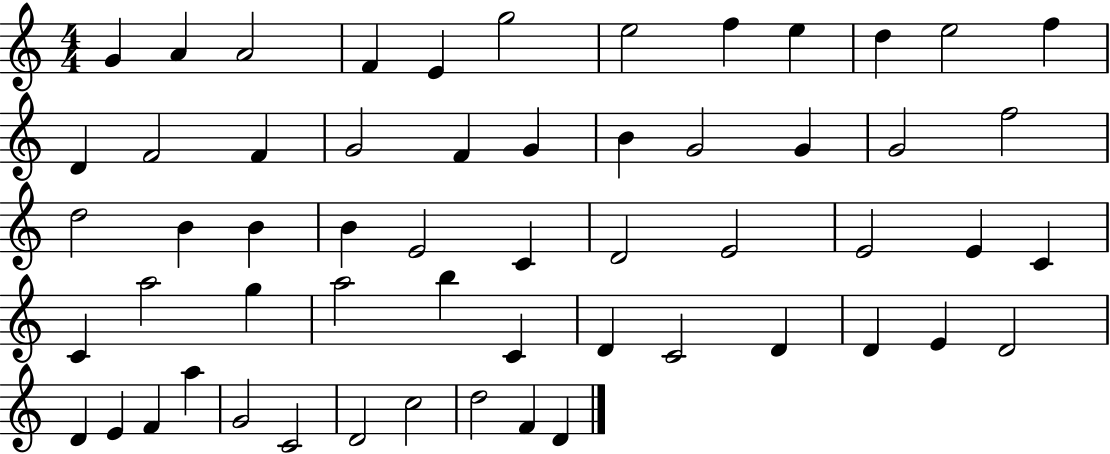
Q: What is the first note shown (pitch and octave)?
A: G4